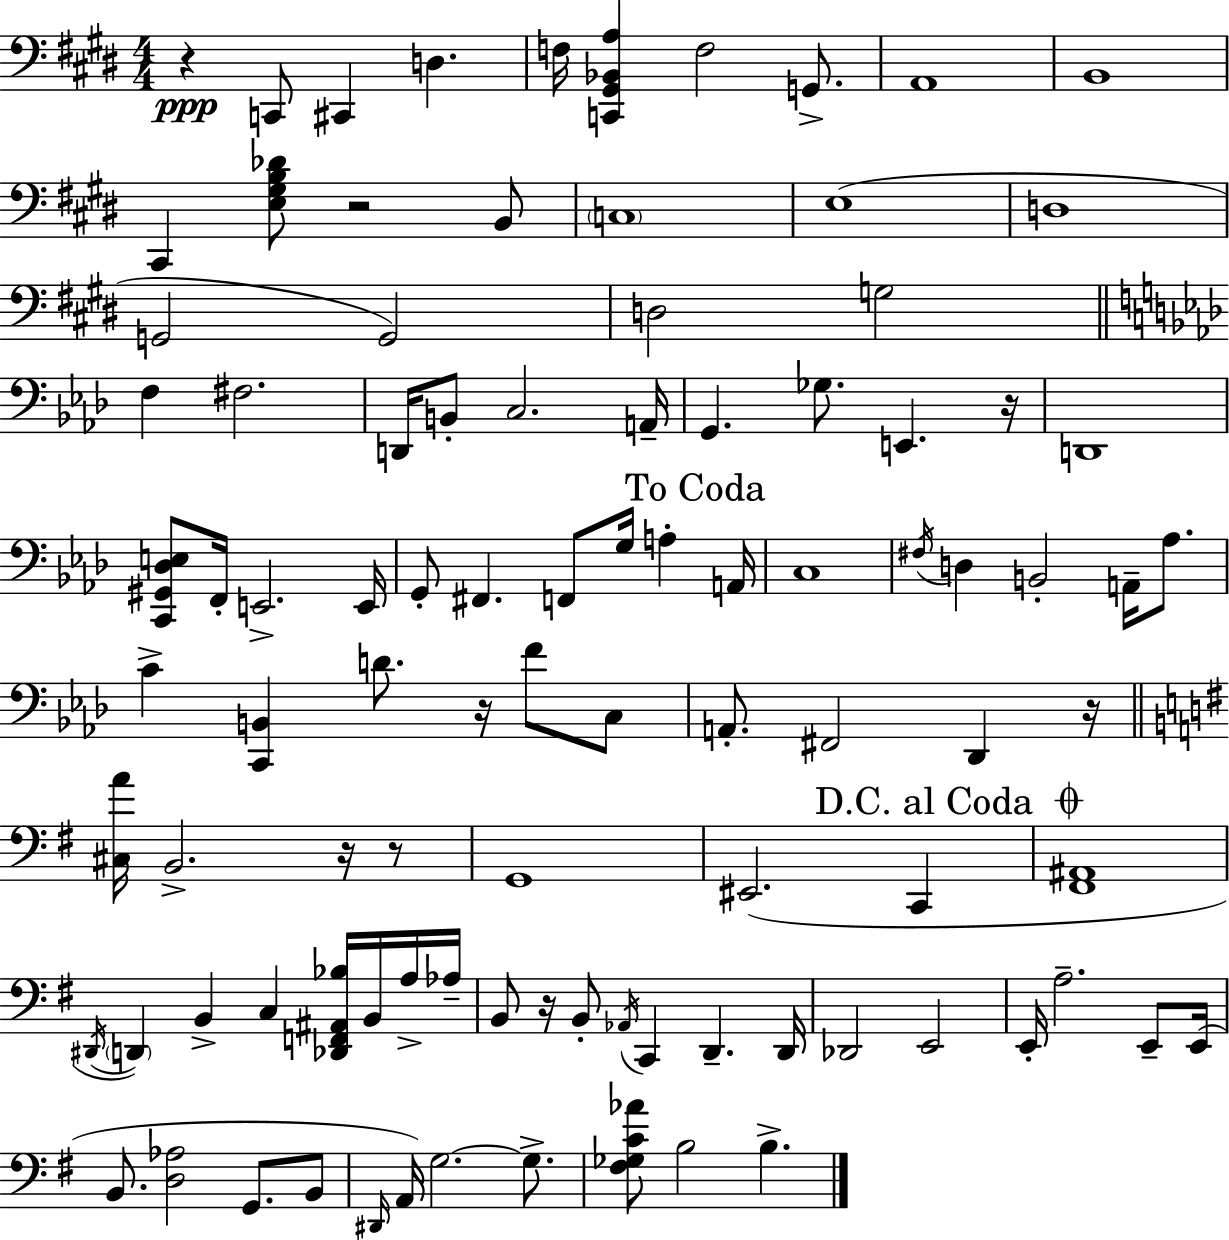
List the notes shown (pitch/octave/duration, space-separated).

R/q C2/e C#2/q D3/q. F3/s [C2,G#2,Bb2,A3]/q F3/h G2/e. A2/w B2/w C#2/q [E3,G#3,B3,Db4]/e R/h B2/e C3/w E3/w D3/w G2/h G2/h D3/h G3/h F3/q F#3/h. D2/s B2/e C3/h. A2/s G2/q. Gb3/e. E2/q. R/s D2/w [C2,G#2,Db3,E3]/e F2/s E2/h. E2/s G2/e F#2/q. F2/e G3/s A3/q A2/s C3/w {F#3/s} D3/q B2/h A2/s Ab3/e. C4/q [C2,B2]/q D4/e. R/s F4/e C3/e A2/e. F#2/h Db2/q R/s [C#3,A4]/s B2/h. R/s R/e G2/w E#2/h. C2/q [F#2,A#2]/w {D#2/s} D2/q B2/q C3/q [Db2,F2,A#2,Bb3]/s B2/s A3/s Ab3/s B2/e R/s B2/e {Ab2/s} C2/q D2/q. D2/s Db2/h E2/h E2/s A3/h. E2/e E2/s B2/e. [D3,Ab3]/h G2/e. B2/e {D#2/s} A2/s G3/h. G3/e. [F#3,Gb3,C4,Ab4]/e B3/h B3/q.